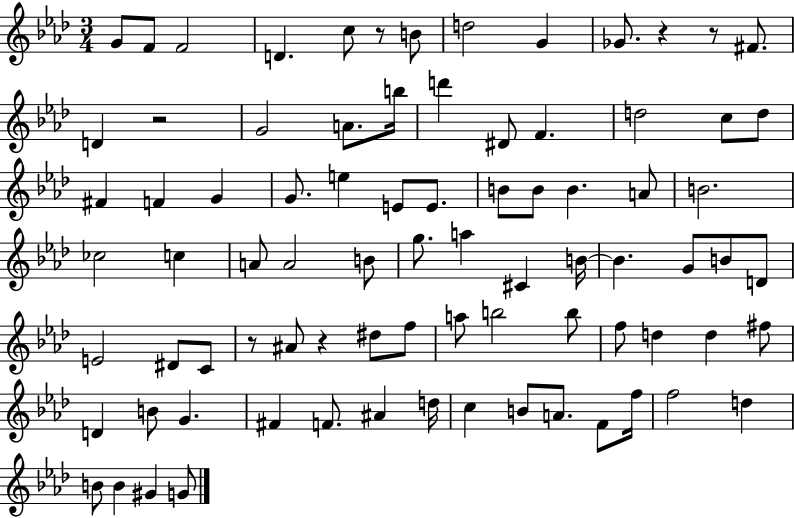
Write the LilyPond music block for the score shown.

{
  \clef treble
  \numericTimeSignature
  \time 3/4
  \key aes \major
  g'8 f'8 f'2 | d'4. c''8 r8 b'8 | d''2 g'4 | ges'8. r4 r8 fis'8. | \break d'4 r2 | g'2 a'8. b''16 | d'''4 dis'8 f'4. | d''2 c''8 d''8 | \break fis'4 f'4 g'4 | g'8. e''4 e'8 e'8. | b'8 b'8 b'4. a'8 | b'2. | \break ces''2 c''4 | a'8 a'2 b'8 | g''8. a''4 cis'4 b'16~ | b'4. g'8 b'8 d'8 | \break e'2 dis'8 c'8 | r8 ais'8 r4 dis''8 f''8 | a''8 b''2 b''8 | f''8 d''4 d''4 fis''8 | \break d'4 b'8 g'4. | fis'4 f'8. ais'4 d''16 | c''4 b'8 a'8. f'8 f''16 | f''2 d''4 | \break b'8 b'4 gis'4 g'8 | \bar "|."
}